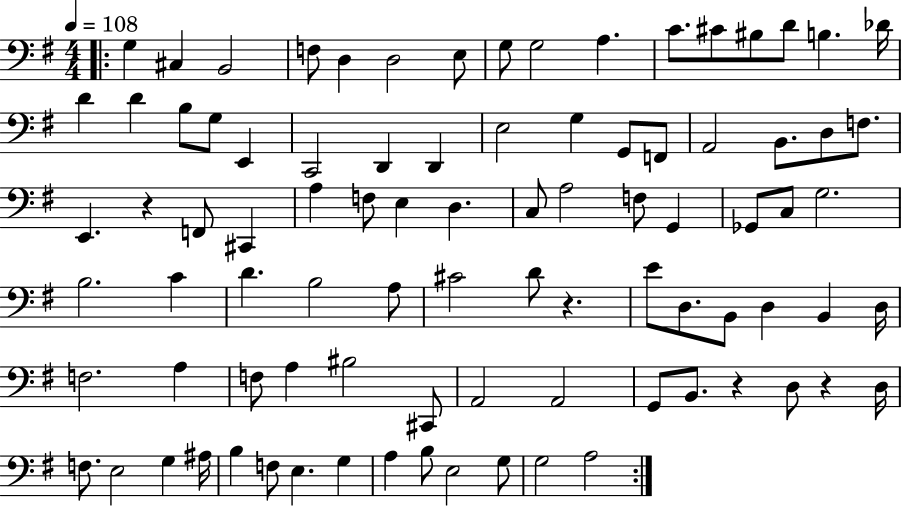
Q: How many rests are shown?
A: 4